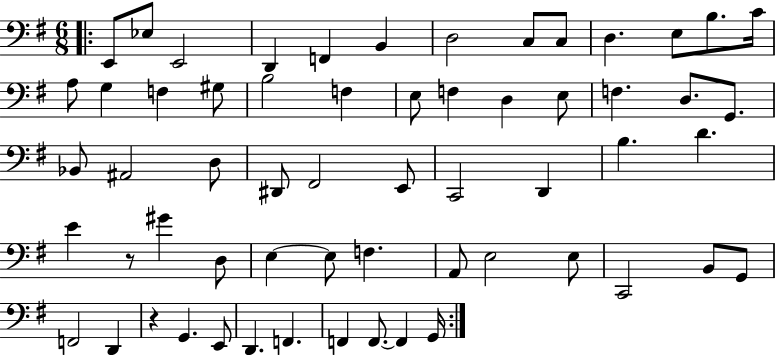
{
  \clef bass
  \numericTimeSignature
  \time 6/8
  \key g \major
  \repeat volta 2 { \bar ".|:" e,8 ees8 e,2 | d,4 f,4 b,4 | d2 c8 c8 | d4. e8 b8. c'16 | \break a8 g4 f4 gis8 | b2 f4 | e8 f4 d4 e8 | f4. d8. g,8. | \break bes,8 ais,2 d8 | dis,8 fis,2 e,8 | c,2 d,4 | b4. d'4. | \break e'4 r8 gis'4 d8 | e4~ e8 f4. | a,8 e2 e8 | c,2 b,8 g,8 | \break f,2 d,4 | r4 g,4. e,8 | d,4. f,4. | f,4 f,8.~ f,4 g,16 | \break }
}